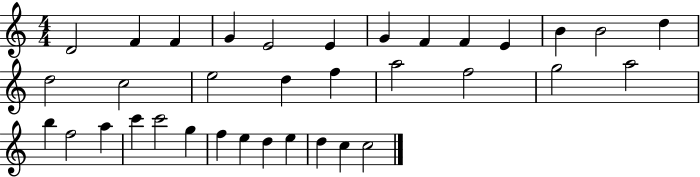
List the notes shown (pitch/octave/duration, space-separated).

D4/h F4/q F4/q G4/q E4/h E4/q G4/q F4/q F4/q E4/q B4/q B4/h D5/q D5/h C5/h E5/h D5/q F5/q A5/h F5/h G5/h A5/h B5/q F5/h A5/q C6/q C6/h G5/q F5/q E5/q D5/q E5/q D5/q C5/q C5/h